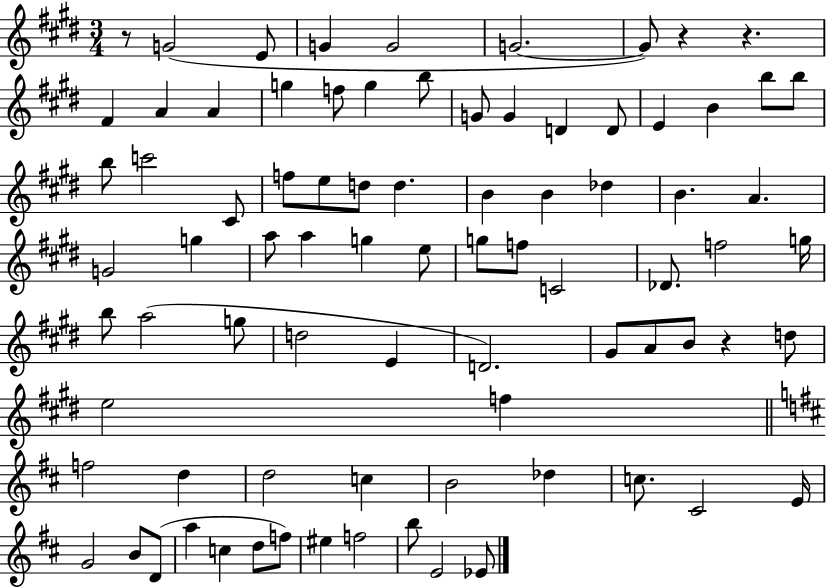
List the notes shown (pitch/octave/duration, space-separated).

R/e G4/h E4/e G4/q G4/h G4/h. G4/e R/q R/q. F#4/q A4/q A4/q G5/q F5/e G5/q B5/e G4/e G4/q D4/q D4/e E4/q B4/q B5/e B5/e B5/e C6/h C#4/e F5/e E5/e D5/e D5/q. B4/q B4/q Db5/q B4/q. A4/q. G4/h G5/q A5/e A5/q G5/q E5/e G5/e F5/e C4/h Db4/e. F5/h G5/s B5/e A5/h G5/e D5/h E4/q D4/h. G#4/e A4/e B4/e R/q D5/e E5/h F5/q F5/h D5/q D5/h C5/q B4/h Db5/q C5/e. C#4/h E4/s G4/h B4/e D4/e A5/q C5/q D5/e F5/e E#5/q F5/h B5/e E4/h Eb4/e